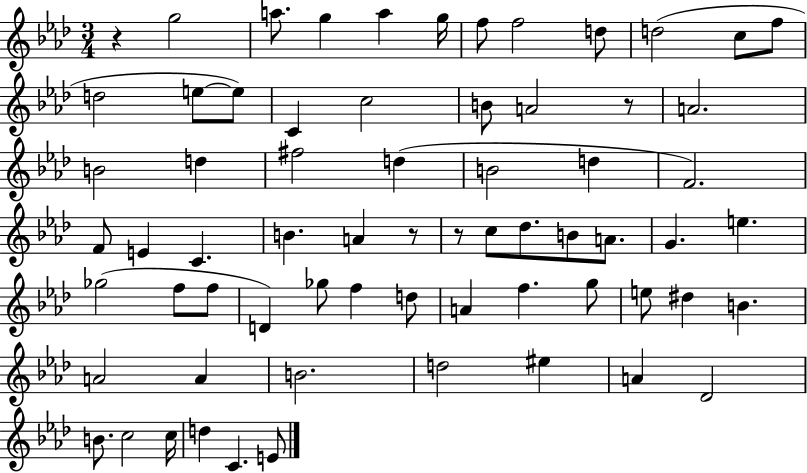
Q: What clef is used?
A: treble